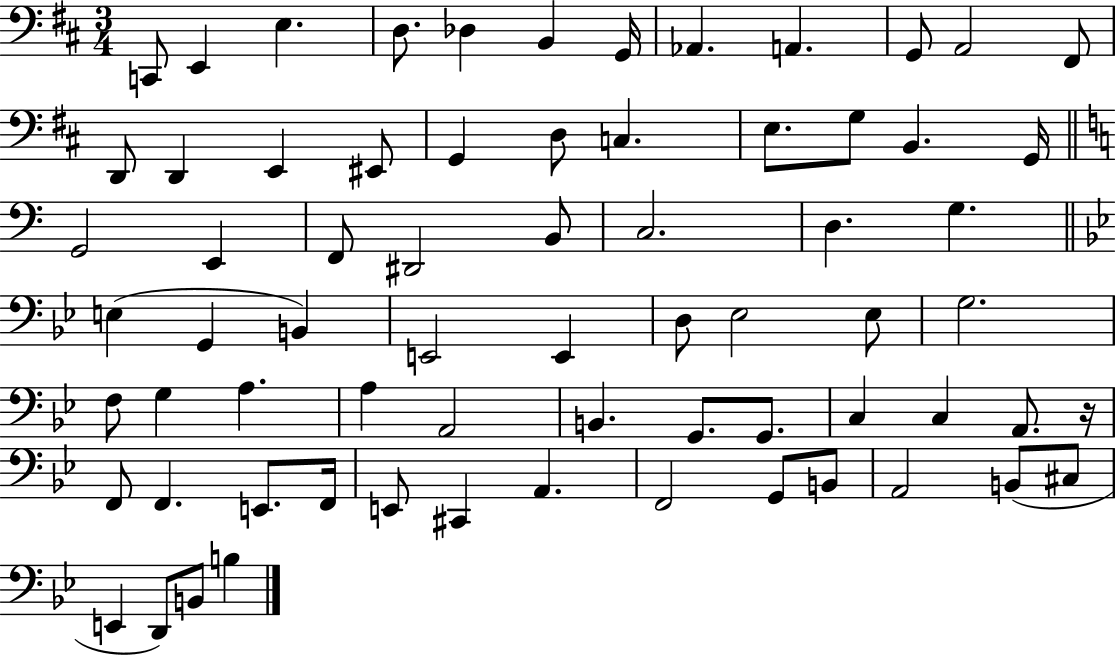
{
  \clef bass
  \numericTimeSignature
  \time 3/4
  \key d \major
  c,8 e,4 e4. | d8. des4 b,4 g,16 | aes,4. a,4. | g,8 a,2 fis,8 | \break d,8 d,4 e,4 eis,8 | g,4 d8 c4. | e8. g8 b,4. g,16 | \bar "||" \break \key c \major g,2 e,4 | f,8 dis,2 b,8 | c2. | d4. g4. | \break \bar "||" \break \key bes \major e4( g,4 b,4) | e,2 e,4 | d8 ees2 ees8 | g2. | \break f8 g4 a4. | a4 a,2 | b,4. g,8. g,8. | c4 c4 a,8. r16 | \break f,8 f,4. e,8. f,16 | e,8 cis,4 a,4. | f,2 g,8 b,8 | a,2 b,8( cis8 | \break e,4 d,8) b,8 b4 | \bar "|."
}